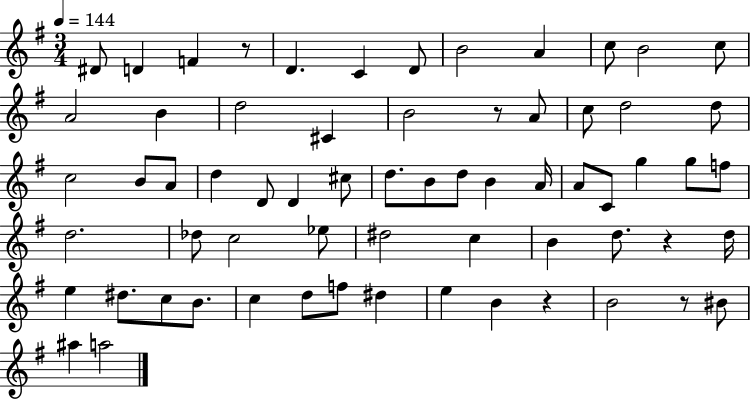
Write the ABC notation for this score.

X:1
T:
M:3/4
L:1/8
Q:1/4=144
K:G
^D =D2 =F2 z | D3 C2 D | B4 A2 | c B4 c |
A4 B2 | d4 ^C2 | B4 z A | c d4 d |
c4 B A | d2 D D2 ^c | d3/2 B d B2 A/2 | A C g2 g =f |
d6 | _d c4 _e | ^d4 c2 | B2 d3/2 z2 d/2 |
e2 ^d3/2 c B3/2 | c2 d =f ^d2 | e2 B2 z2 | B4 z ^B |
^a2 =a4 |]